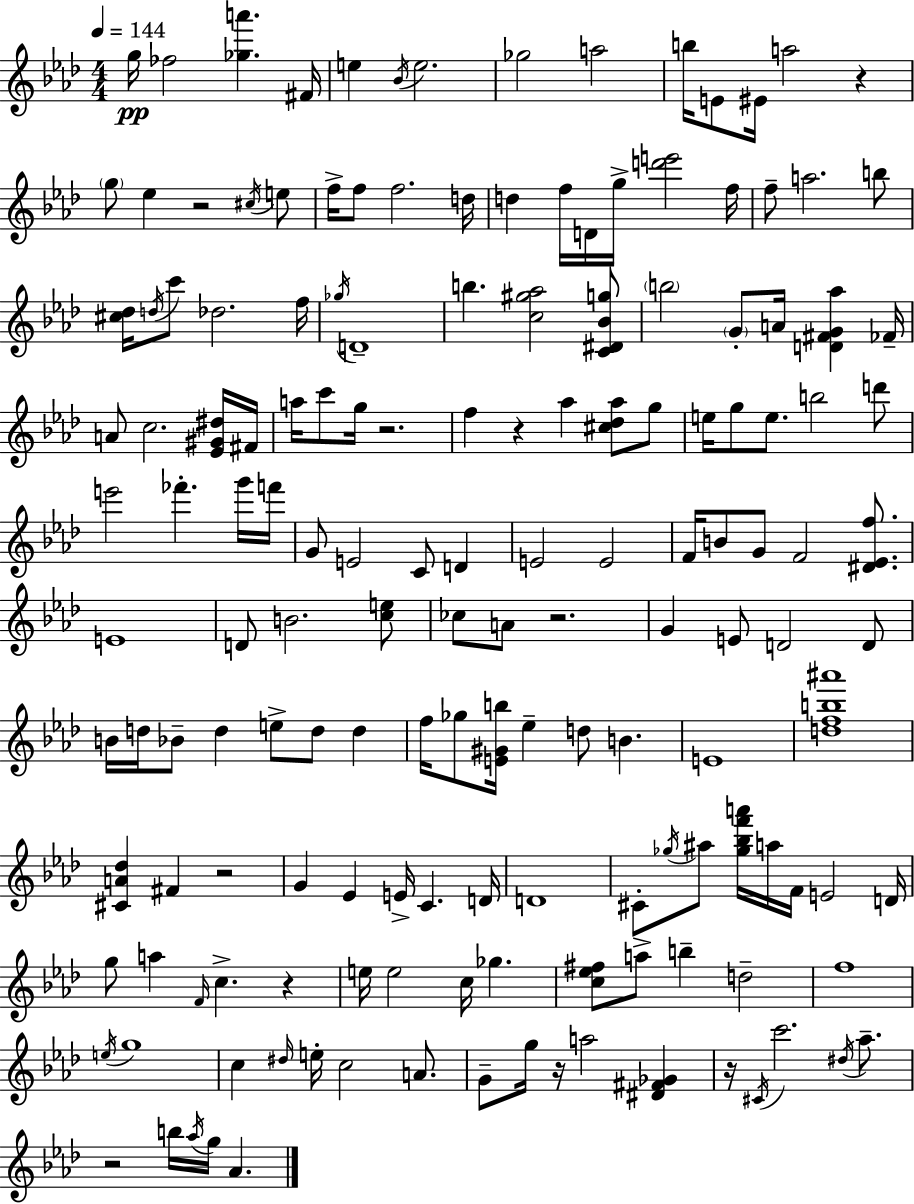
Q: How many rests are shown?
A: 10